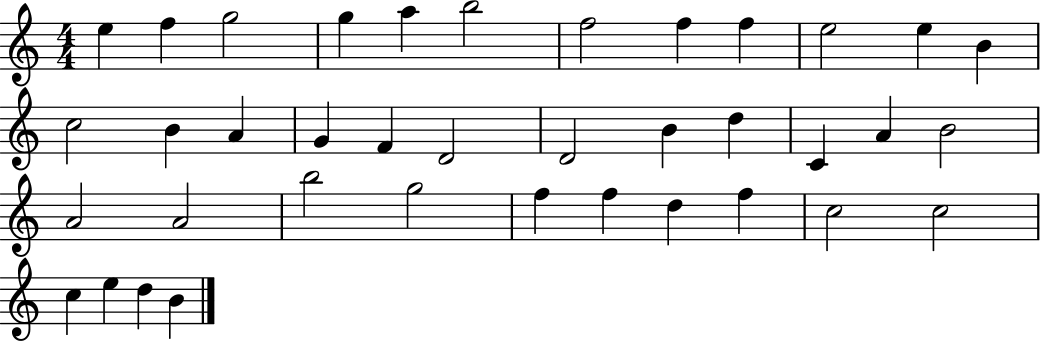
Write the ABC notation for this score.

X:1
T:
M:4/4
L:1/8
K:C
e2 f2 g4 | g2 a2 b4 | f4 f2 f2 | e4 e2 B2 |
c4 B2 A2 | G2 F2 D4 | D4 B2 d2 | C2 A2 B4 |
A4 A4 | b4 g4 | f2 f2 d2 f2 | c4 c4 |
c2 e2 d2 B2 |]